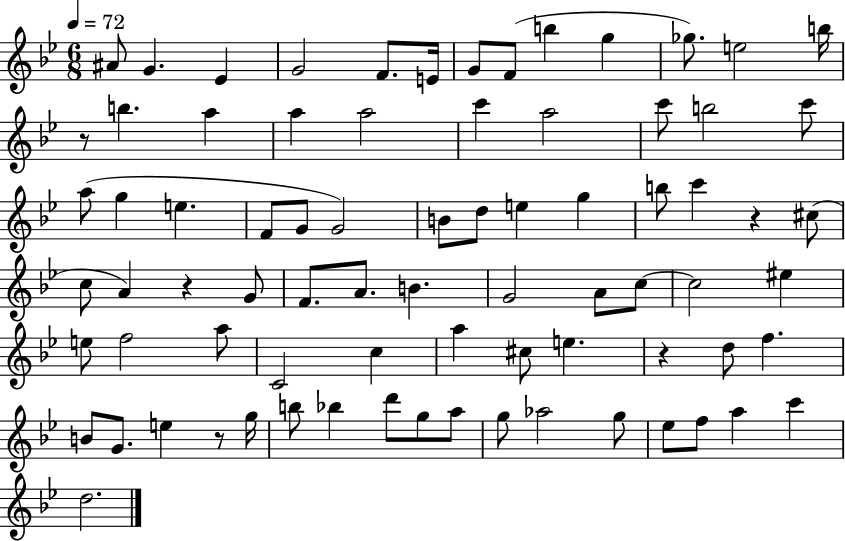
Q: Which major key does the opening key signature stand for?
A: Bb major